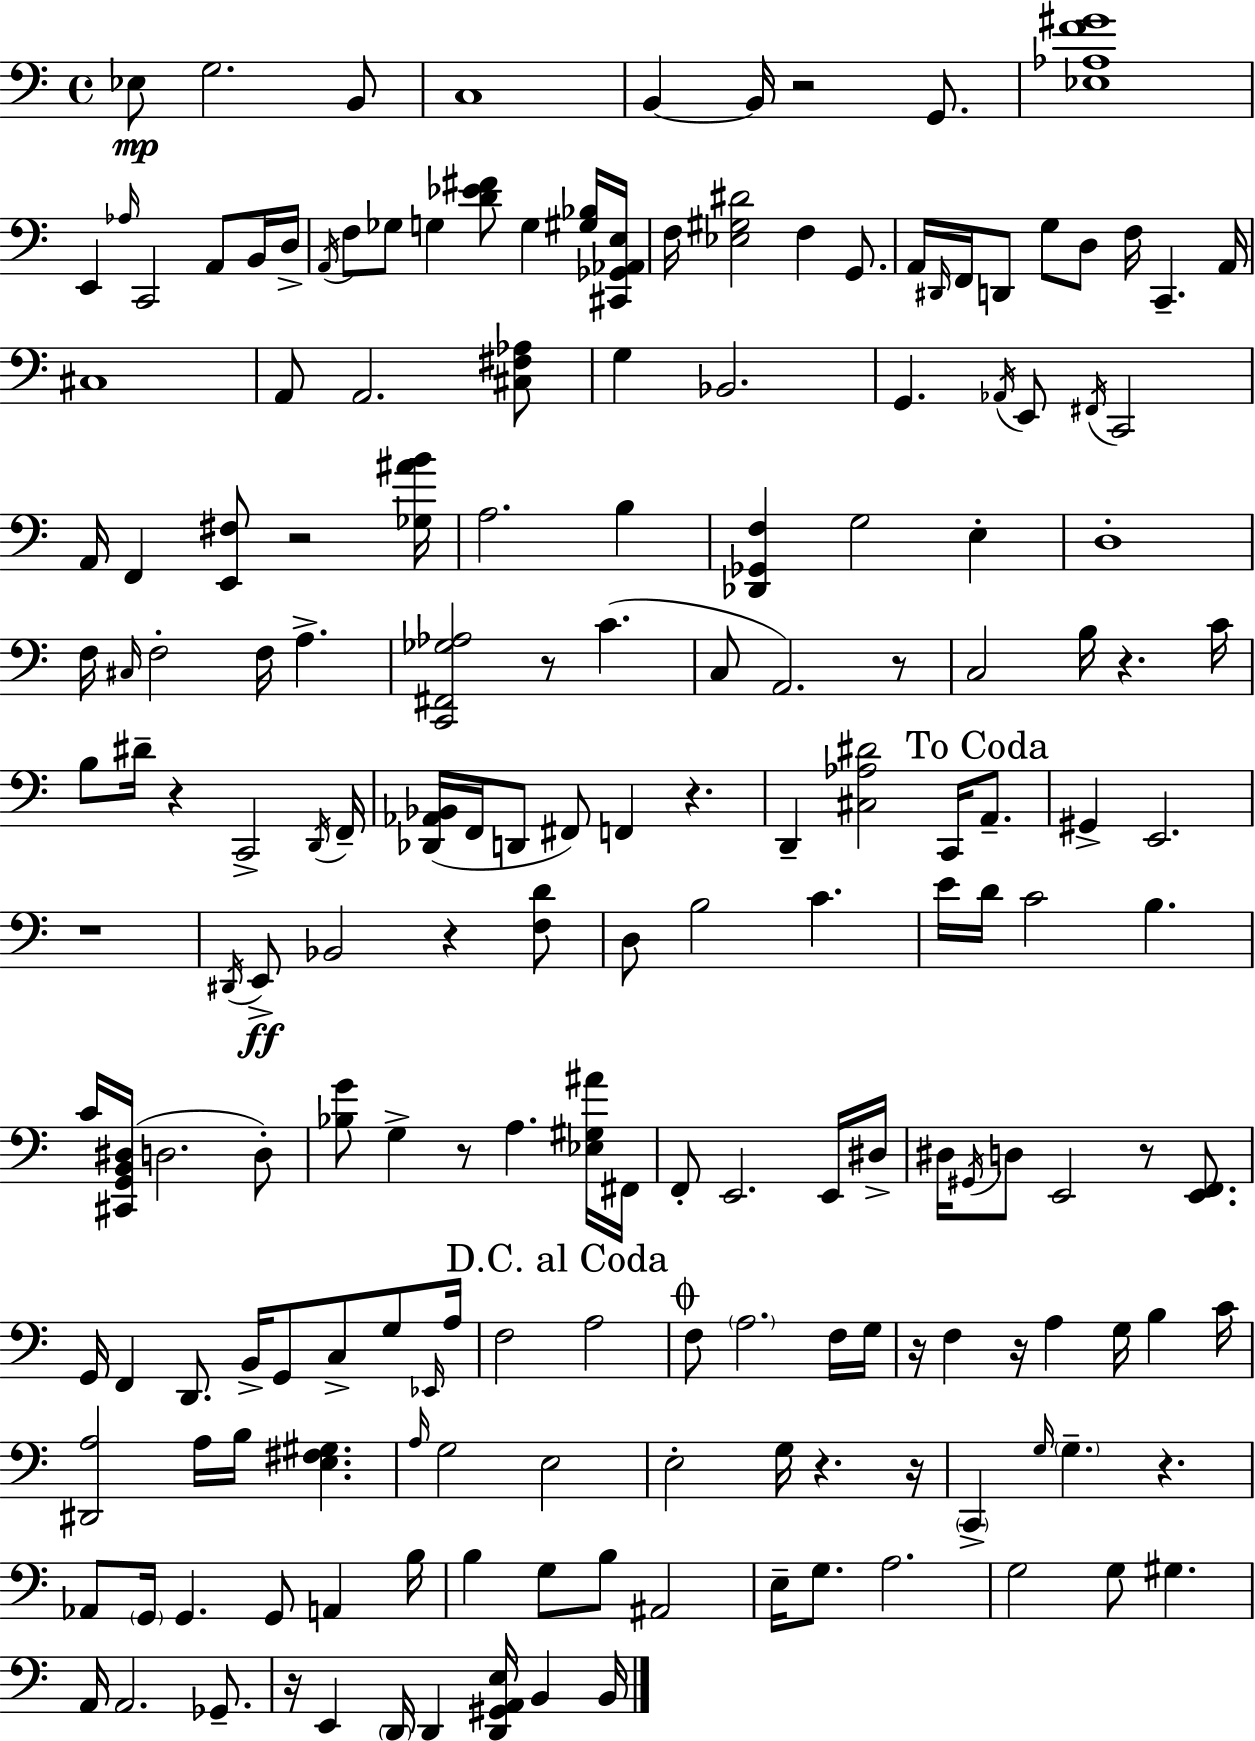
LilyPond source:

{
  \clef bass
  \time 4/4
  \defaultTimeSignature
  \key c \major
  ees8\mp g2. b,8 | c1 | b,4~ b,16 r2 g,8. | <ees aes f' gis'>1 | \break e,4 \grace { aes16 } c,2 a,8 b,16 d16-> | \acciaccatura { a,16 } f8 ges8 g4 <d' ees' fis'>8 g4 <gis bes>16 <cis, ges, aes, e>16 | f16 <ees gis dis'>2 f4 g,8. | a,16 \grace { dis,16 } f,16 d,8 g8 d8 f16 c,4.-- a,16 | \break cis1 | a,8 a,2. <cis fis aes>8 | g4 bes,2. | g,4. \acciaccatura { aes,16 } e,8 \acciaccatura { fis,16 } c,2 | \break a,16 f,4 <e, fis>8 r2 <ges ais' b'>16 | a2. b4 | <des, ges, f>4 g2 e4-. | d1-. | \break f16 \grace { cis16 } f2-. f16 a4.-> | <c, fis, ges aes>2 r8 c'4.( | c8 a,2.) r8 | c2 b16 r4. c'16 | \break b8 dis'16-- r4 c,2-> \acciaccatura { d,16 } f,16-- | <des, aes, bes,>16( f,16 d,8 fis,8) f,4 r4. | d,4-- <cis aes dis'>2 c,16 a,8.-- | \once \override Score.RehearsalMark.break-visibility = #begin-of-line-invisible \once \override Score.RehearsalMark.self-alignment-X = #RIGHT \mark "To Coda" gis,4-> e,2. | \break r1 | \acciaccatura { dis,16 } e,8->\ff bes,2 r4 <f d'>8 | d8 b2 c'4. | e'16 d'16 c'2 b4. | \break c'16 <cis, g, b, dis>16( d2. d8-.) | <bes g'>8 g4-> r8 a4. <ees gis ais'>16 fis,16 | f,8-. e,2. e,16 dis16-> | dis16 \acciaccatura { gis,16 } d8 e,2 r8 <e, f,>8. | \break g,16 f,4 d,8. b,16-> g,8 c8-> g8 \grace { ees,16 } a16 | f2 a2 | \once \override Score.RehearsalMark.break-visibility = #begin-of-line-invisible \once \override Score.RehearsalMark.self-alignment-X = #RIGHT \mark "D.C. al Coda" <>^\markup { \musicglyph "scripts.coda" } f8 \parenthesize a2. f16 g16 | r16 f4 r16 a4 g16 b4 c'16 | \break <dis, a>2 a16 b16 <e fis gis>4. | \grace { a16 } g2 e2 | e2-. g16 r4. r16 | \parenthesize c,4-> \grace { g16 } \parenthesize g4.-- r4. | \break aes,8 \parenthesize g,16 g,4. g,8 a,4 b16 | b4 g8 b8 ais,2 | e16-- g8. a2. | g2 g8 gis4. | \break a,16 a,2. ges,8.-- | r16 e,4 \parenthesize d,16 d,4 <d, gis, a, e>16 b,4 b,16 | \bar "|."
}